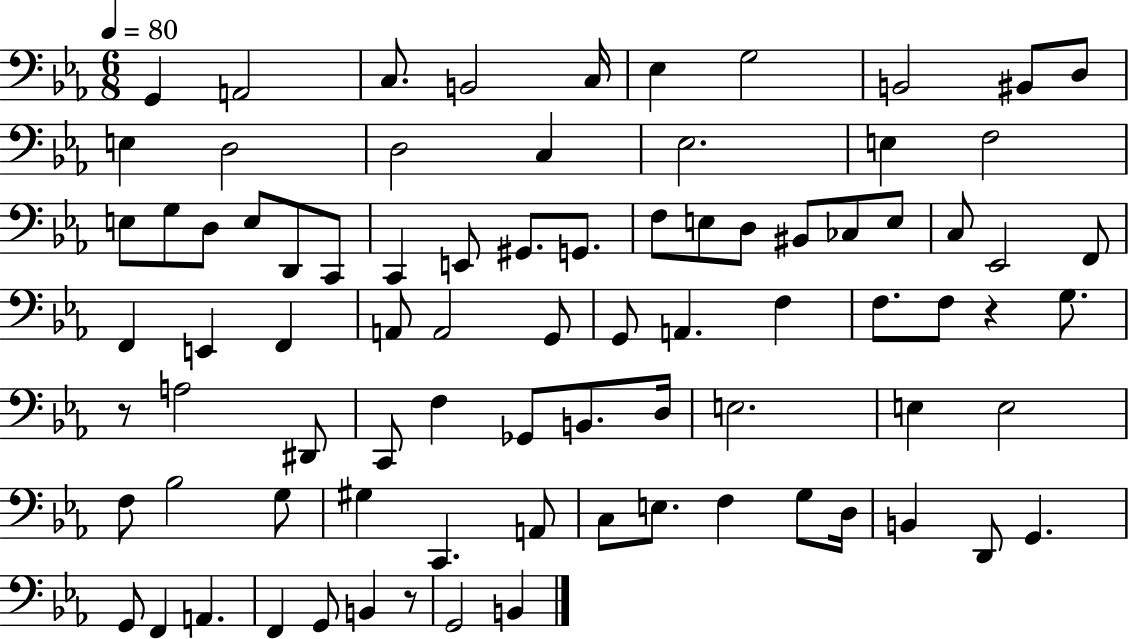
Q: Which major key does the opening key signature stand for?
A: Eb major